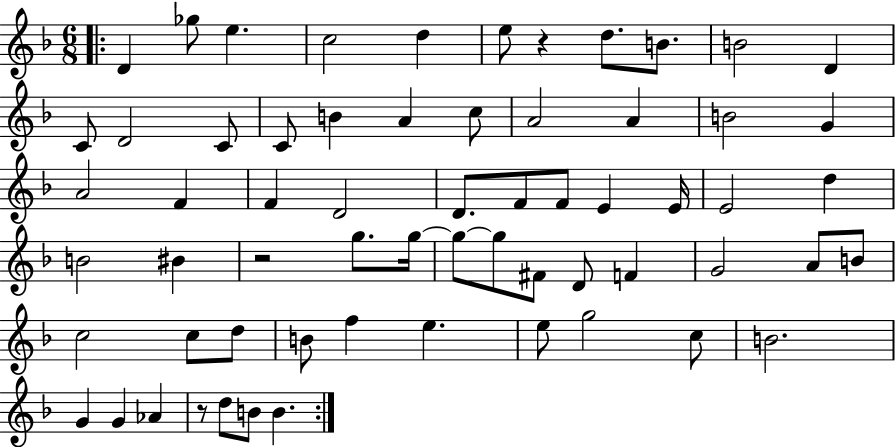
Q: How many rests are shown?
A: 3